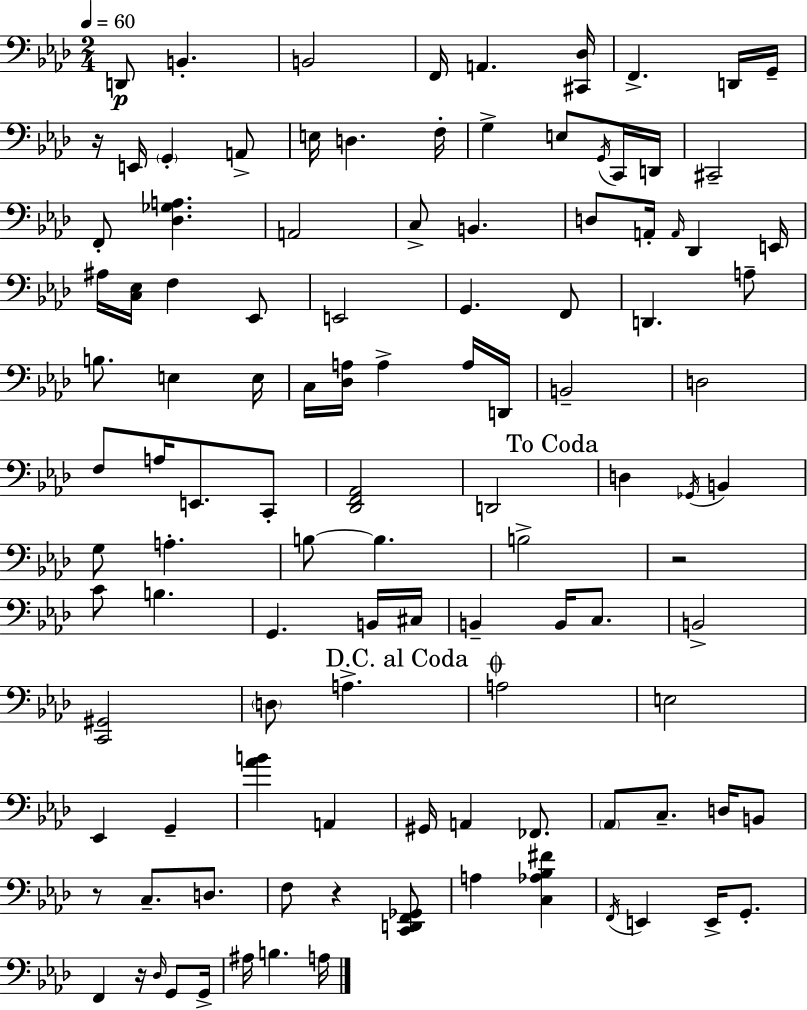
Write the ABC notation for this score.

X:1
T:
M:2/4
L:1/8
Q:1/4=60
K:Ab clef=bass
!p!=D,, .=B,,3 | =B,,4 | F,,/2 =A,,3 [^C,,D,]/2 | !accent!F,,3 =D,,/2 !tenuto!G,,/2 |
z/2 =E,,/2 .G,,2 !accent!=A,, | =E,/2 =D,3 .F,/2 | !accent!G,2 =E, {/G,,/2} C,,/2 =D,,/2 | !tenuto!^C,,4 |
.F,, [D,_G,=A,]3 | =A,,4 | !accent!C, =B,,3 | =D, .=A,,/2 {=A,,/2} _D,,2 =E,,/2 |
^A,/2 [C,E,]/2 F,2 E,, | =E,,4 | G,,3 F,, | =D,,3 !tenuto!=A, |
=B,3/2 =E,2 =E,/2 | C,/2 [D,=A,]/2 !accent!=A,2 =A,/2 =D,,/2 | !tenuto!=B,,4 | =D,4 |
F, =A,/2 =E,,3/2 .C,, | [D,,F,,A,,]4 | =D,,4 "^To Coda"| =D,2 {/_G,,/2} =B,,2 |
G, .=A,3 | =B,- =B,3 | !accent!=B,4 | z4 |
C =B,3 | G,,3 =B,,/2 ^C,/2 | !tenuto!=B,,2 =B,,/2 C,3/2 | !accent!=B,,4 |
[C,,^G,,]4 | =D, !accent!=A,3 "^D.C. al Coda"| !coda!=A,4 | =E,4 |
E,,2 !tenuto!G,,2 | [A=B]2 =A,,2 | ^G,,/2 =A,,2 _F,,3/2 | A,, !tenuto!C,3/2 =D,/2 =B,, |
z !tenuto!C,3/2 =D,3/2 | F, z2 [C,,=D,,F,,_G,,] | =A,2 [C,_A,B,^F]2 | {/F,,/2} =E,,2 !accent!=E,,/2 .G,,3/2 |
F,,2 z/2 {D,/2} G,, !accent!G,,/2 | ^A,/2 =B,3 =A,/2 |]